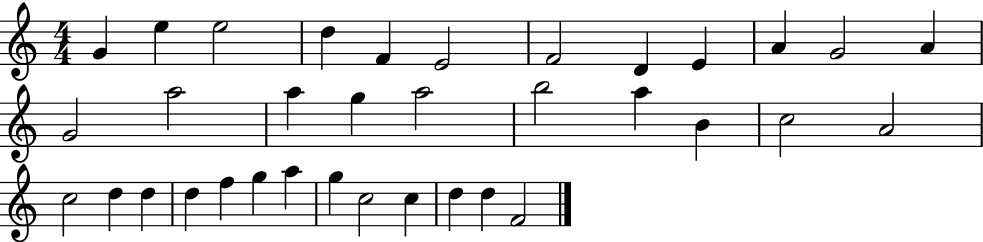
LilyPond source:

{
  \clef treble
  \numericTimeSignature
  \time 4/4
  \key c \major
  g'4 e''4 e''2 | d''4 f'4 e'2 | f'2 d'4 e'4 | a'4 g'2 a'4 | \break g'2 a''2 | a''4 g''4 a''2 | b''2 a''4 b'4 | c''2 a'2 | \break c''2 d''4 d''4 | d''4 f''4 g''4 a''4 | g''4 c''2 c''4 | d''4 d''4 f'2 | \break \bar "|."
}